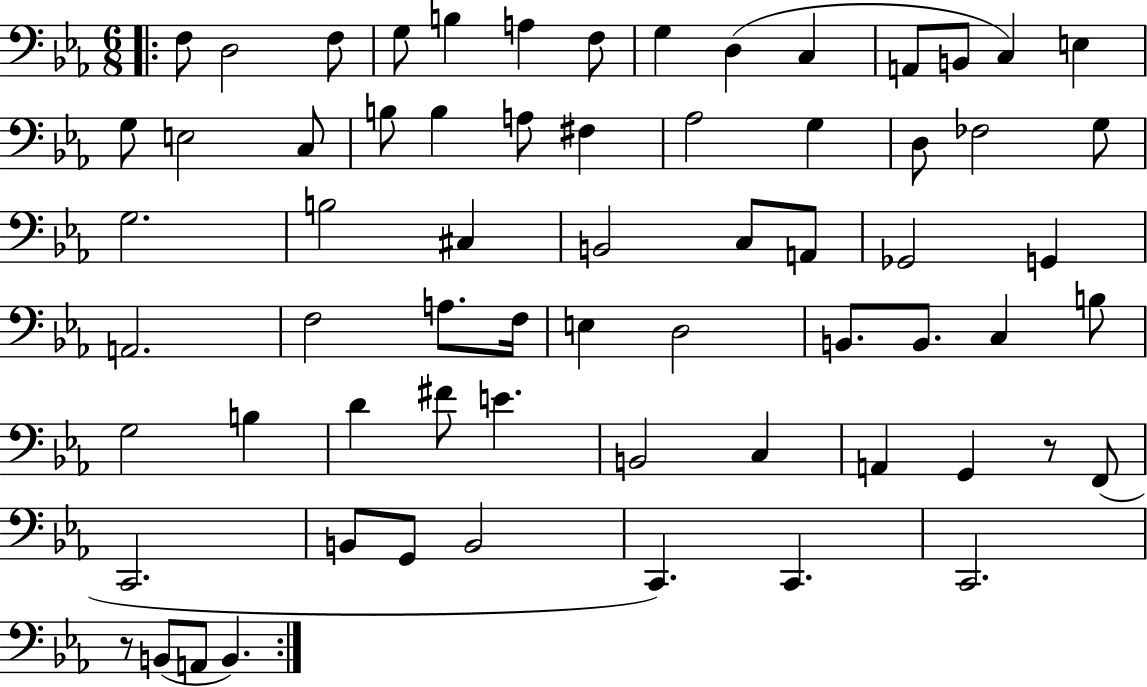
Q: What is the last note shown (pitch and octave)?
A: B2